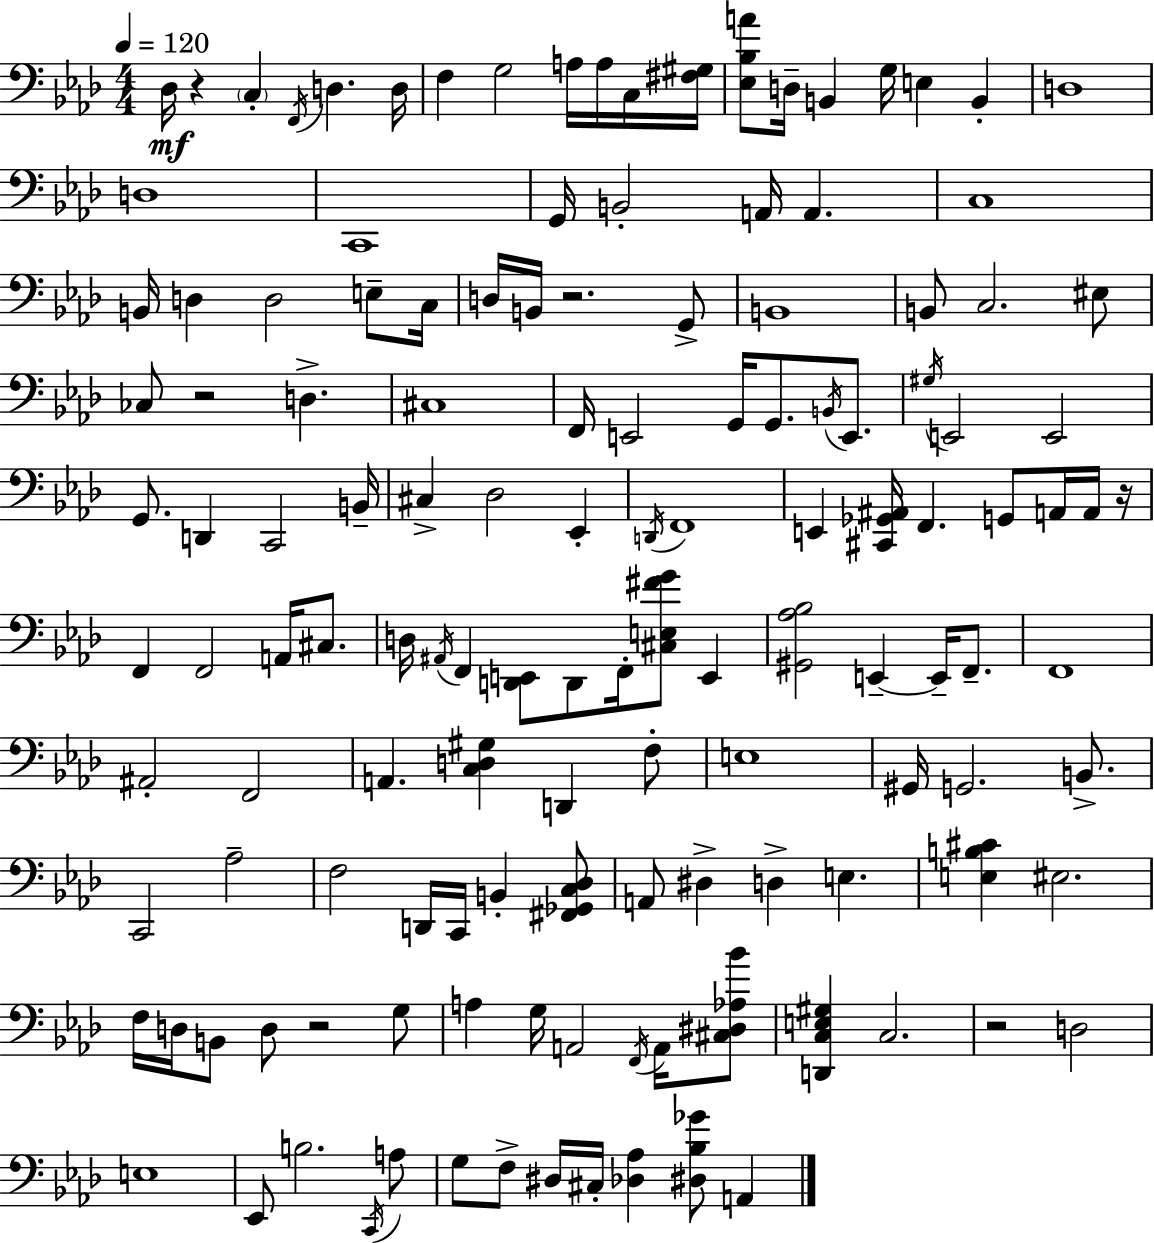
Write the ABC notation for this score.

X:1
T:
M:4/4
L:1/8
Q:1/4=120
K:Ab clef=bass
!mf!D,/2 z2 .C,2 {/F,,/2} =D,3 =D,/2 | F,2 G,4 =A,/2 =A,/2 C,/2 [^F,^G,]/2 | [E,B,=A] !tenuto!=D,/2 =B,,2 G,/2 =E,2 .=B,,2 | =D,8 |
=D,8 | C,,8 | G,,/2 .=B,,4 =A,,/2 =A,,3 | C,8 |
=B,,/2 =D,2 =D,4 !tenuto!=E, C,/2 | =D,/2 =B,,/2 z6 !accent!G,, | =B,,8 | =B,, C,6 ^E, |
_C, z4 !accent!=D,3 | ^C,8 | F,,/2 =E,,4 G,,/2 G,,3/2 {/=B,,/2} =E,,3/2 | {/^G,/2} =E,,4 =E,,4 |
G,,3/2 =D,,2 C,,4 !tenuto!=B,,/2 | !accent!^C,2 D,4 .E,,2 | {/=D,,/2} F,,8 | =E,,2 [^C,,_G,,^A,,]/2 F,,3 =G,, =A,,/2 =A,,/2 z/2 |
F,,2 F,,4 =A,,/2 ^C,3/2 | =D,/2 {/^A,,/2} F,,2 [=D,,=E,,] =D,, .F,,/2 [^C,=E,^FG] =E,,2 | [^G,,A,B,]4 !tenuto!=E,,2- !tenuto!=E,,/2 !tenuto!F,,3/2 | F,,8 |
.^A,,4 F,,4 | =A,,3 [C,=D,^G,]2 =D,,2 .F, | =E,8 | ^G,,/2 =G,,6 !accent!=B,,3/2 |
C,,4 !tenuto!A,4 | F,4 =D,,/2 C,,/2 .=B,,2 [^F,,_G,,C,_D,] | =A,, !accent!^D,2 !accent!=D,2 =E,3 | [=E,=B,^C]2 ^E,6 |
F,/2 =D,/2 =B,, =D, z4 G, | =A,2 G,/2 =A,,4 {/F,,/2} =A,,/2 [^C,^D,_A,B] | [=D,,C,=E,^G,]2 C,6 | z4 =D,4 |
=E,8 | E,, =B,6 {/C,,/2} =A, | G, !accent!F, ^D,/2 .^C,/2 [_D,A,]2 [^D,B,_G] =A,,2 |]